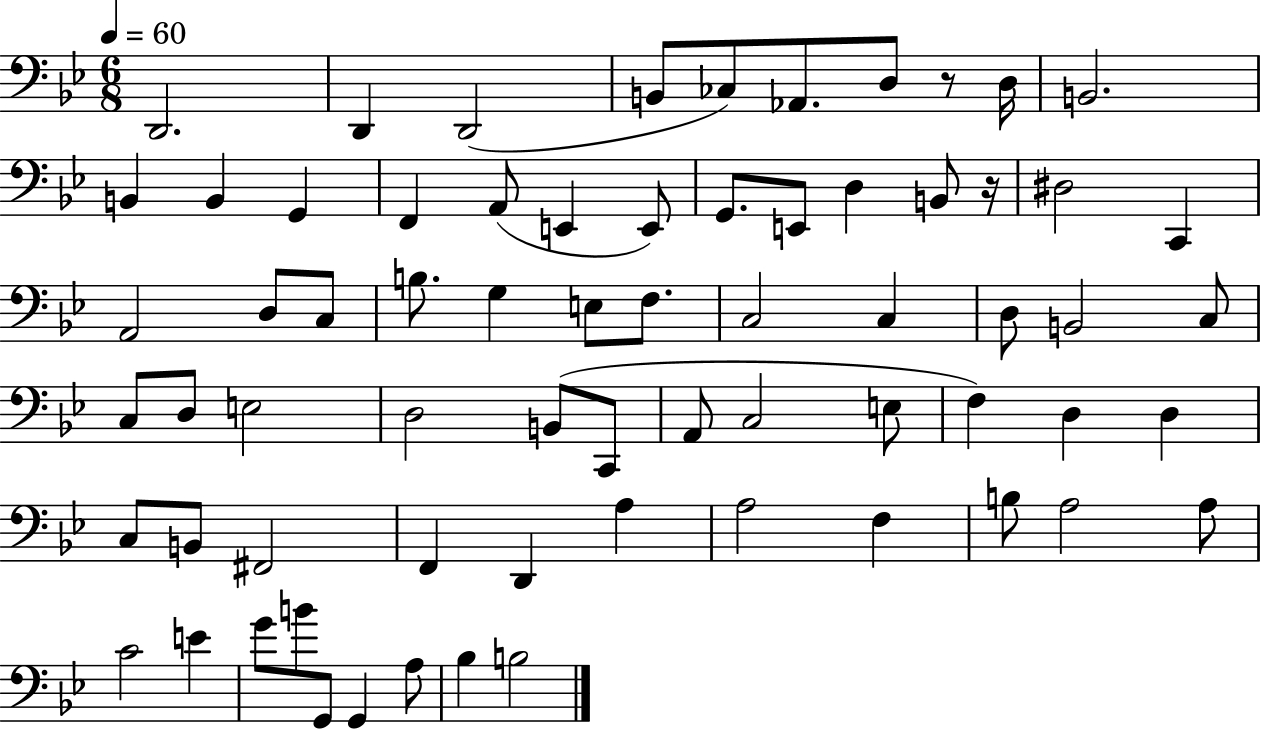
D2/h. D2/q D2/h B2/e Cb3/e Ab2/e. D3/e R/e D3/s B2/h. B2/q B2/q G2/q F2/q A2/e E2/q E2/e G2/e. E2/e D3/q B2/e R/s D#3/h C2/q A2/h D3/e C3/e B3/e. G3/q E3/e F3/e. C3/h C3/q D3/e B2/h C3/e C3/e D3/e E3/h D3/h B2/e C2/e A2/e C3/h E3/e F3/q D3/q D3/q C3/e B2/e F#2/h F2/q D2/q A3/q A3/h F3/q B3/e A3/h A3/e C4/h E4/q G4/e B4/e G2/e G2/q A3/e Bb3/q B3/h